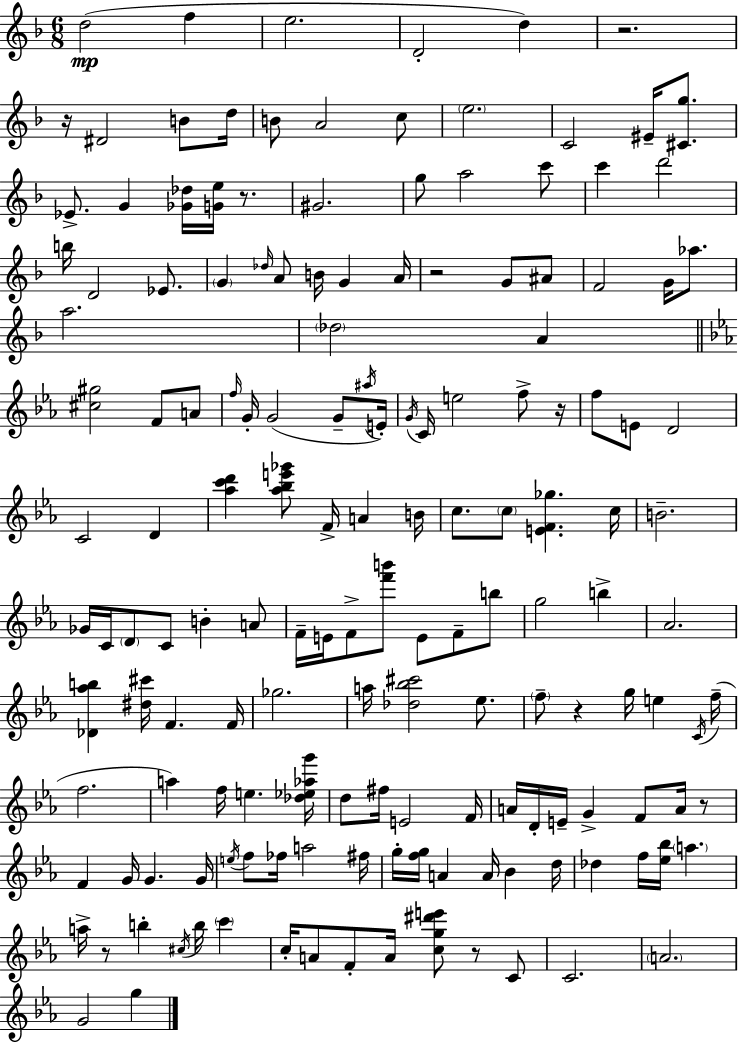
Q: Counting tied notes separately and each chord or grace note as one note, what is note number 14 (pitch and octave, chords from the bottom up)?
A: E#4